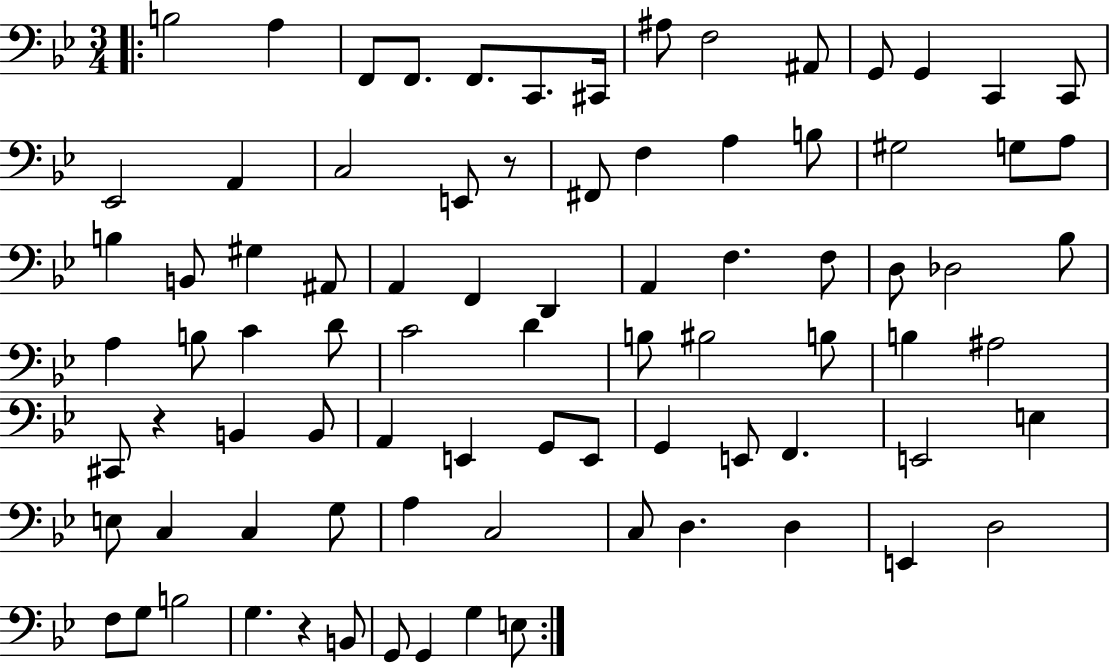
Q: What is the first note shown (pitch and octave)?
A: B3